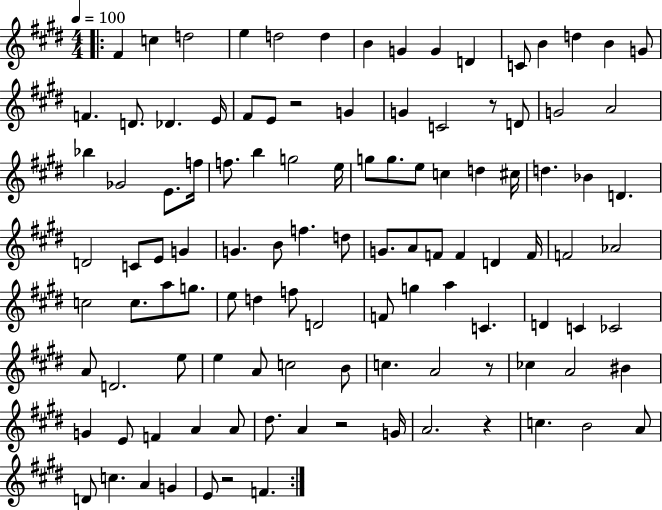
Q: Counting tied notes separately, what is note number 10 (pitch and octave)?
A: D4